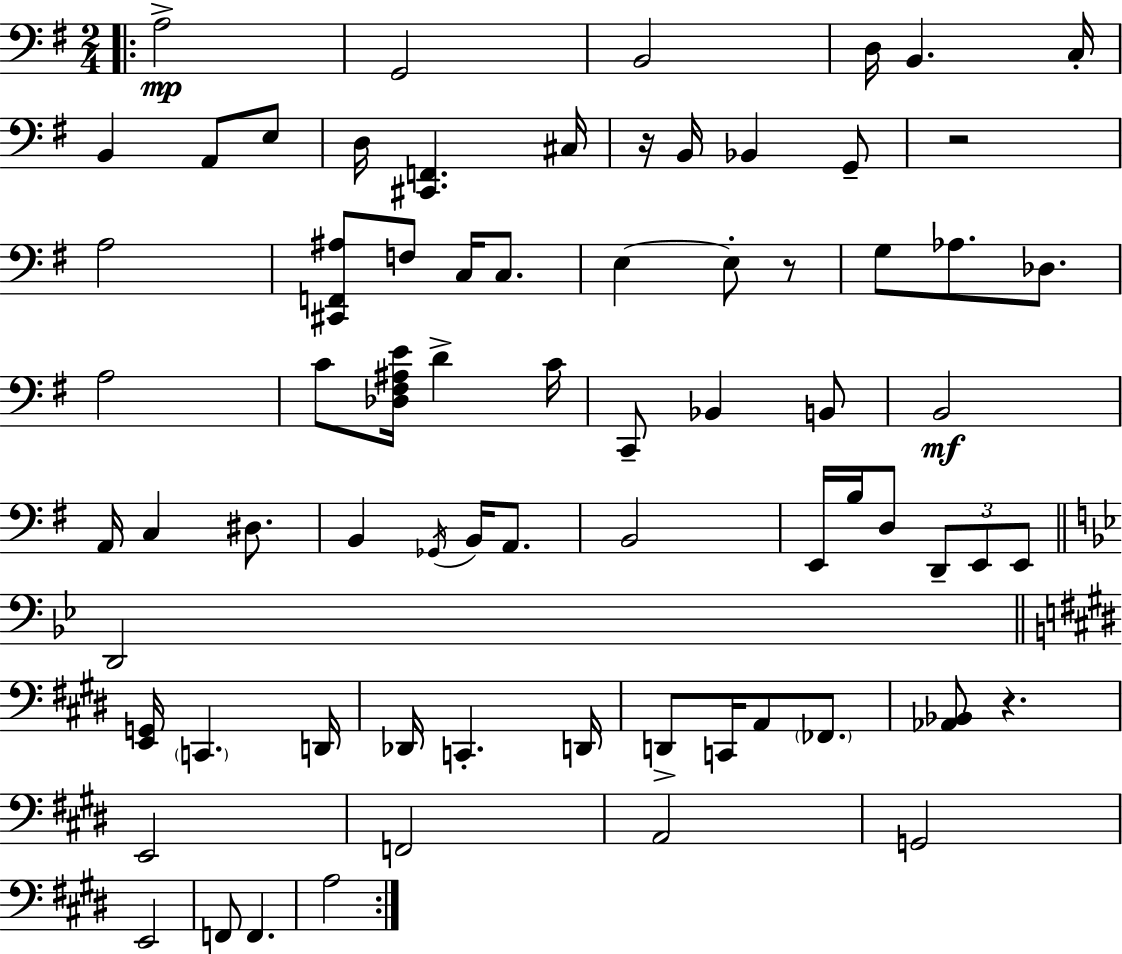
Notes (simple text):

A3/h G2/h B2/h D3/s B2/q. C3/s B2/q A2/e E3/e D3/s [C#2,F2]/q. C#3/s R/s B2/s Bb2/q G2/e R/h A3/h [C#2,F2,A#3]/e F3/e C3/s C3/e. E3/q E3/e R/e G3/e Ab3/e. Db3/e. A3/h C4/e [Db3,F#3,A#3,E4]/s D4/q C4/s C2/e Bb2/q B2/e B2/h A2/s C3/q D#3/e. B2/q {Gb2/s} B2/s A2/e. B2/h E2/s B3/s D3/e 3(D2/e E2/e E2/e) D2/h [E2,G2]/s C2/q. D2/s Db2/s C2/q. D2/s D2/e C2/s A2/e Fb2/e. [Ab2,Bb2]/e R/q. E2/h F2/h A2/h G2/h E2/h F2/e F2/q. A3/h